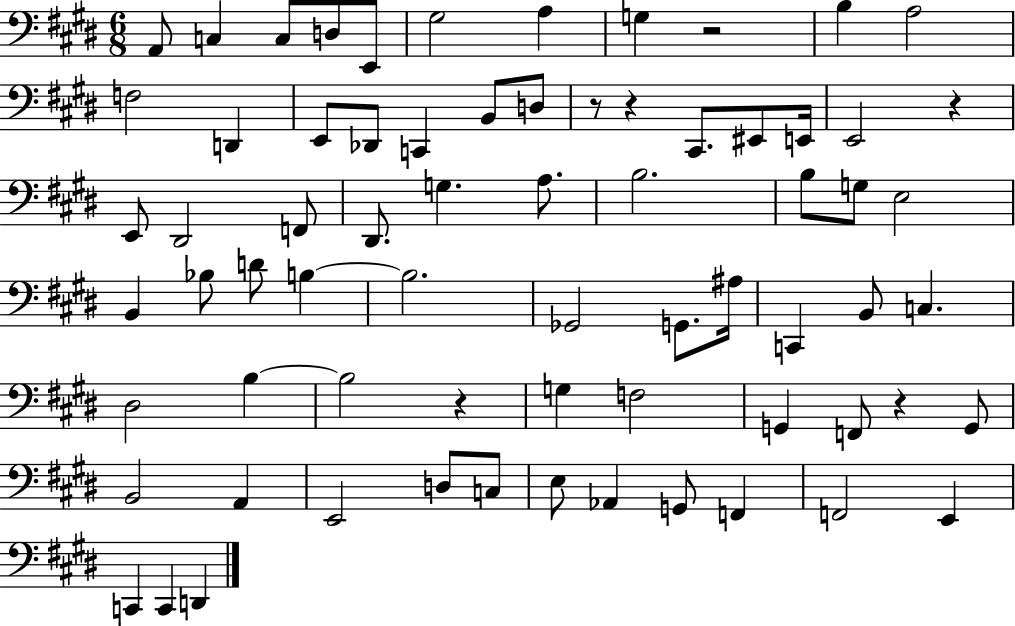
X:1
T:
M:6/8
L:1/8
K:E clef=bass
A,, =C,2 =C, =D, E,, | G,4 A,2 | =G,2 z4 | B,2 A,4 |
=F,4 =D,,2 | E,, _D,, =C,,2 B,, =D, | z z2 C,,3/2 ^E,, =E,,/2 | E,,4 z2 |
E,, D,,4 =F,, | D,,3/2 =G,3 A,3/2 | B,6 | B, =G, E,4 |
B,,2 _B, =D =B,2- | B,6 | _G,,4 =G,,3/2 ^A,/2 | =C,,2 B,, =C,3 |
D,4 B,2- | B,4 z2 | =G,2 =F,4 | =G,,2 =F,, z2 =G,, |
B,,4 A,,2 | E,,4 =D, =C, | E, _A,,2 =G,, =F,,2 | =F,,4 E,,2 |
=C,,2 =C,,2 =D,,2 |]